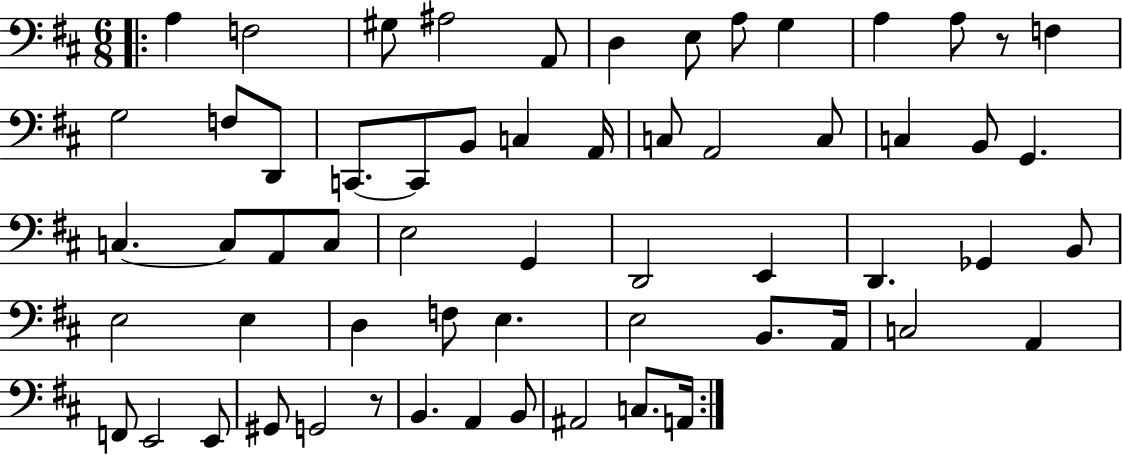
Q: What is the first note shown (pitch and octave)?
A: A3